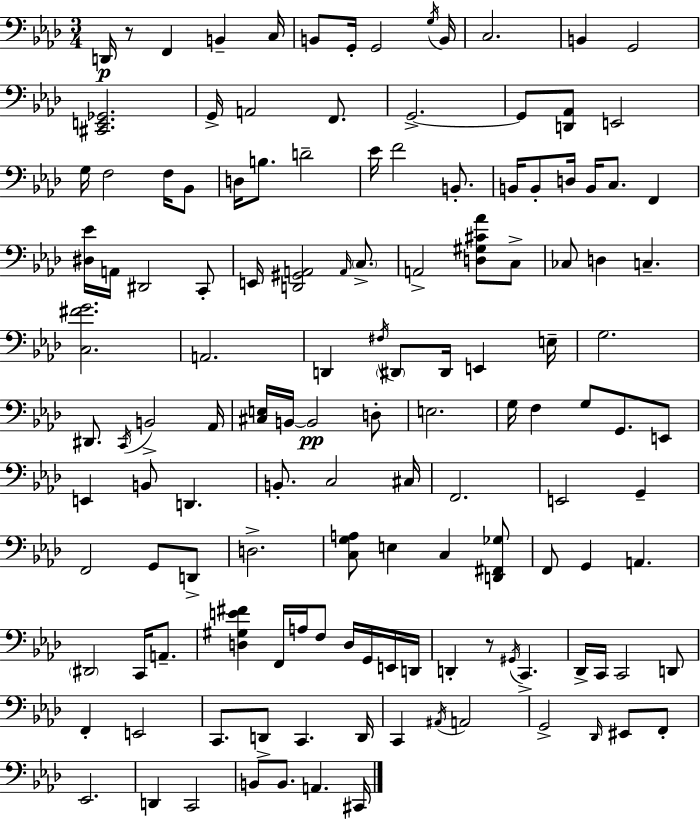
D2/s R/e F2/q B2/q C3/s B2/e G2/s G2/h {G3/s} B2/s C3/h. B2/q G2/h [C#2,E2,Gb2]/h. G2/s A2/h F2/e. G2/h. G2/e [D2,Ab2]/e E2/h G3/s F3/h F3/s Bb2/e D3/s B3/e. D4/h Eb4/s F4/h B2/e. B2/s B2/e D3/s B2/s C3/e. F2/q [D#3,Eb4]/s A2/s D#2/h C2/e E2/s [D2,G#2,A2]/h {A2/s} C3/e. A2/h [D3,G#3,C#4,Ab4]/e C3/e Cb3/e D3/q C3/q. [C3,F#4,G4]/h. A2/h. D2/q {F#3/s} D#2/e D#2/s E2/q E3/s G3/h. D#2/e. {C2/s} B2/h Ab2/s [C#3,E3]/s B2/s B2/h D3/e E3/h. G3/s F3/q G3/e G2/e. E2/e E2/q B2/e D2/q. B2/e. C3/h C#3/s F2/h. E2/h G2/q F2/h G2/e D2/e D3/h. [C3,G3,A3]/e E3/q C3/q [D2,F#2,Gb3]/e F2/e G2/q A2/q. D#2/h C2/s A2/e. [D3,G#3,E4,F#4]/q F2/s A3/s F3/e D3/s G2/s E2/s D2/s D2/q R/e {G#2/s} C2/q. Db2/s C2/s C2/h D2/e F2/q E2/h C2/e. D2/e C2/q. D2/s C2/q {A#2/s} A2/h G2/h {Db2/s} E#2/e F2/e Eb2/h. D2/q C2/h B2/e B2/e. A2/q. C#2/s